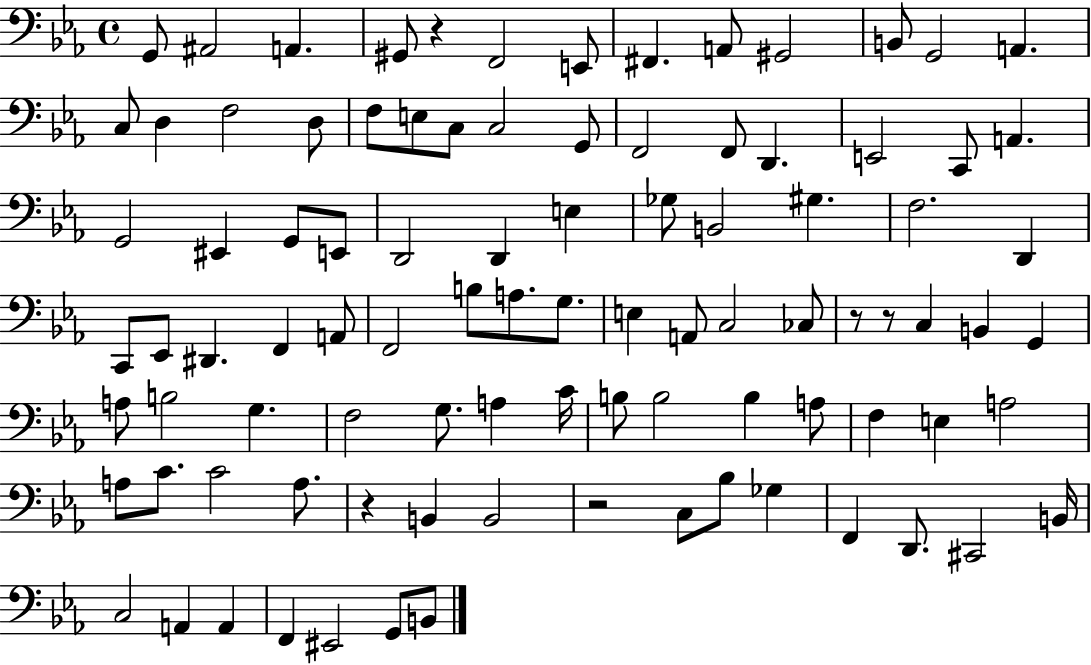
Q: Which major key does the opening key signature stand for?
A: Eb major